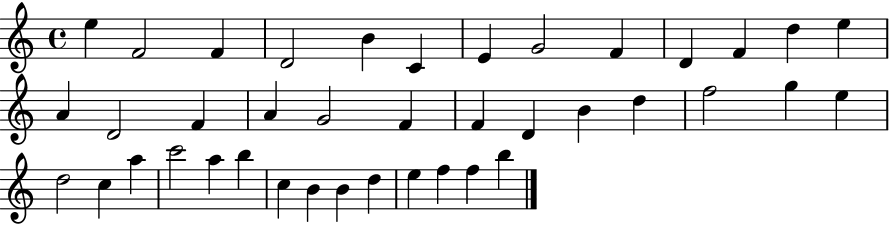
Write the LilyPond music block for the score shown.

{
  \clef treble
  \time 4/4
  \defaultTimeSignature
  \key c \major
  e''4 f'2 f'4 | d'2 b'4 c'4 | e'4 g'2 f'4 | d'4 f'4 d''4 e''4 | \break a'4 d'2 f'4 | a'4 g'2 f'4 | f'4 d'4 b'4 d''4 | f''2 g''4 e''4 | \break d''2 c''4 a''4 | c'''2 a''4 b''4 | c''4 b'4 b'4 d''4 | e''4 f''4 f''4 b''4 | \break \bar "|."
}